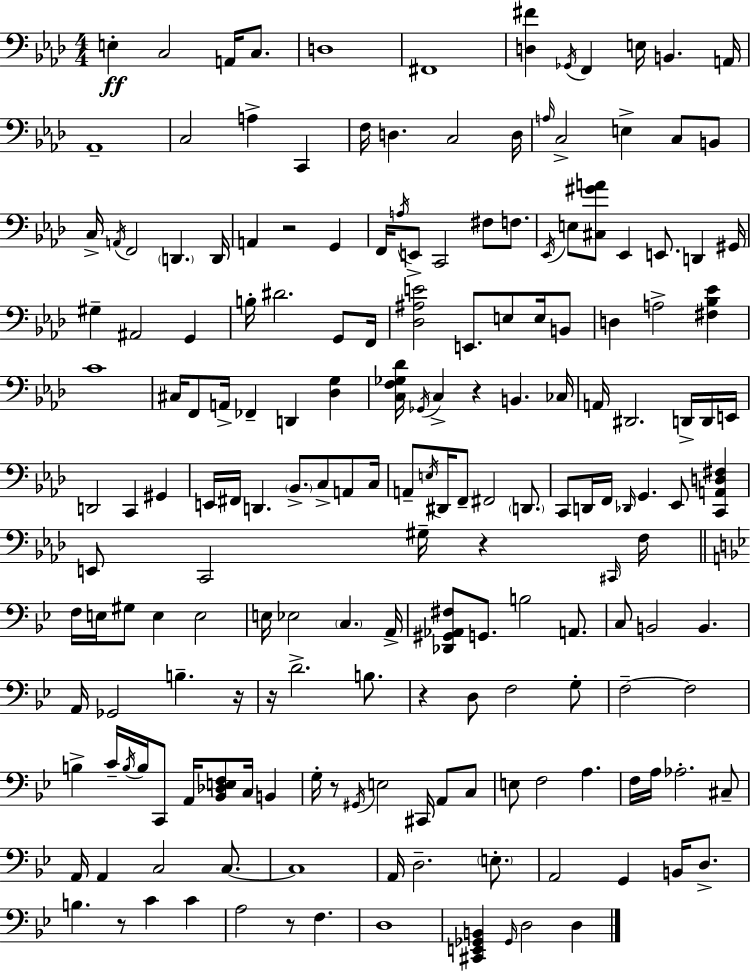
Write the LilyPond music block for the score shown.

{
  \clef bass
  \numericTimeSignature
  \time 4/4
  \key aes \major
  e4-.\ff c2 a,16 c8. | d1 | fis,1 | <d fis'>4 \acciaccatura { ges,16 } f,4 e16 b,4. a,16 | \break aes,1-- | c2 a4-> c,4 | f16 d4. c2 d16 | \grace { a16 } c2-> e4-> c8 b,8 | \break c16-> \acciaccatura { a,16 } f,2 \parenthesize d,4. d,16 | a,4 r2 g,4 | f,16 \acciaccatura { a16 } e,8-> c,2 fis8 f8. | \acciaccatura { ees,16 } e8 <cis gis' a'>8 ees,4 e,8. d,4 gis,16 | \break gis4-- ais,2 g,4 | b16-. dis'2. g,8 f,16 | <des ais e'>2 e,8. e8 e16 b,8 | d4 a2-> <fis bes ees'>4 | \break c'1 | cis16 f,8 a,16-> fes,4-- d,4 <des g>4 | <c f ges des'>16 \acciaccatura { ges,16 } c4-> r4 b,4. ces16 | a,16 dis,2. d,16-> d,16 e,16 | \break d,2 c,4 gis,4 | e,16 fis,16 d,4. \parenthesize bes,8.-> c8-> a,8 c16 | a,8-- \acciaccatura { e16 } dis,16 f,8-- fis,2 \parenthesize d,8. | c,8 d,16 f,16 \grace { des,16 } g,4. ees,8 <c, a, d fis>4 | \break e,8 c,2 gis16-- r4 \grace { cis,16 } f16 | \bar "||" \break \key bes \major f16 e16 gis8 e4 e2 | e16 ees2 \parenthesize c4. a,16-> | <des, gis, aes, fis>8 g,8. b2 a,8. | c8 b,2 b,4. | \break a,16 ges,2 b4.-- r16 | r16 d'2.-> b8. | r4 d8 f2 g8-. | f2--~ f2 | \break b4-> c'16-- \acciaccatura { b16 } b16 c,8 a,16 <bes, des e f>8 c16 b,4 | g16-. r8 \acciaccatura { gis,16 } e2 cis,16 a,8 c8 | e8 f2 a4. | f16 a16 aes2.-. cis8-- | \break a,16 a,4 c2 c8.~ | c1 | a,16 d2.-- \parenthesize e8.-. | a,2 g,4 b,16 d8.-> | \break b4. r8 c'4 c'4 | a2 r8 f4. | d1 | <cis, e, ges, b,>4 \grace { ges,16 } d2 d4 | \break \bar "|."
}